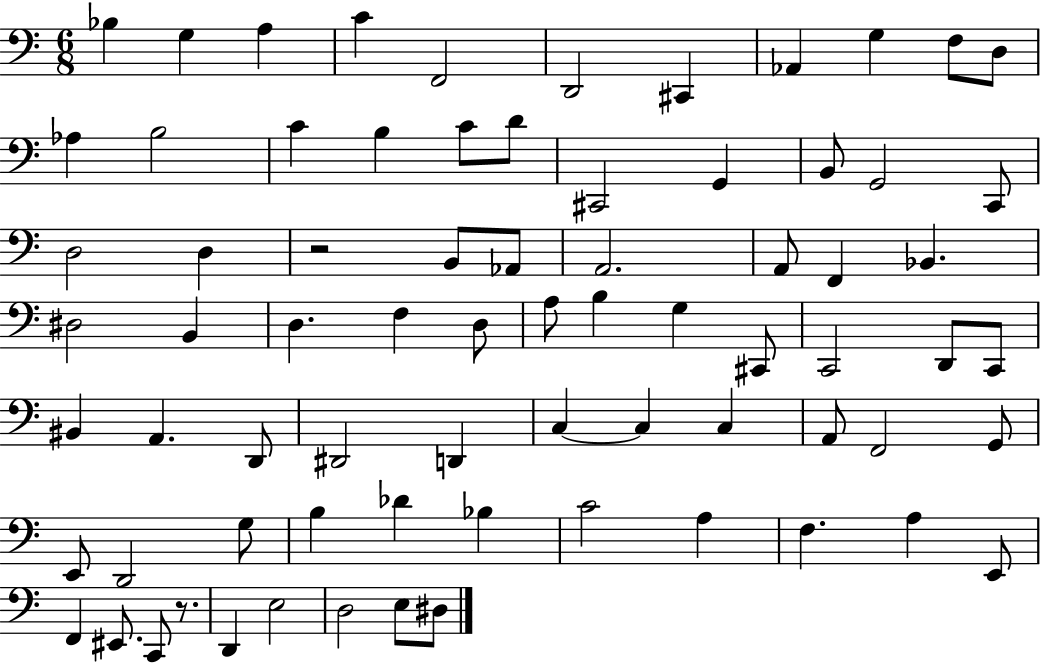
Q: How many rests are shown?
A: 2